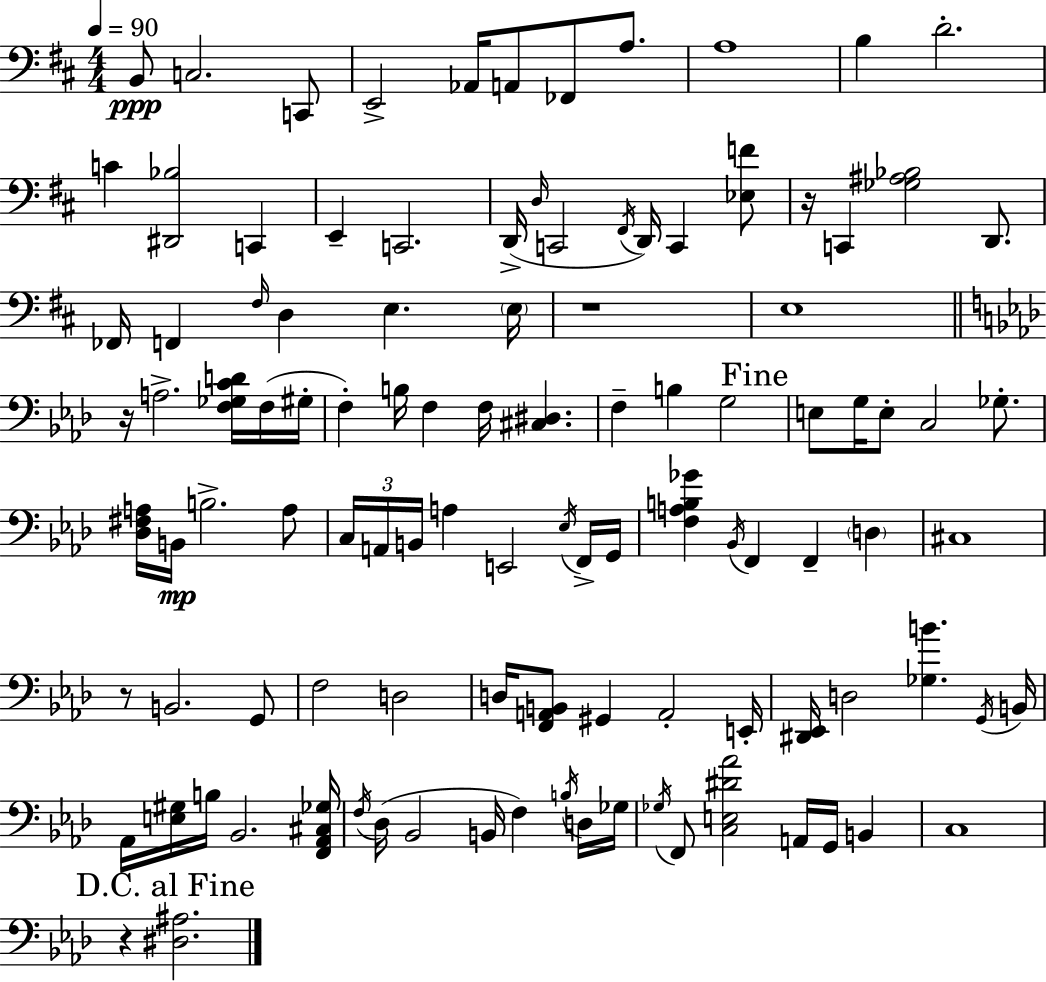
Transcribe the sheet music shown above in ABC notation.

X:1
T:
M:4/4
L:1/8
Q:1/4=90
K:D clef=bass
!ppp!B,, =C,6 =C,, | !accent!E,,4 _A,,/2 =A,, _F,, =A,3/2 | A,8 | B,2 .D6 |
=C2 [^D,,_B,]4 =C,,2 | !tenuto!E,,2 =C,,6 | (!accent!D,,/2 {D,/2} =C,,4 {/F,,/2} D,,/2) =C,,2 [_E,=F] | z/2 =C,,2 [_G,^A,_B,]4 D,,3/2 |
_F,,/2 =F,,2 {^F,/2} D,2 E,3 E,/2 | z8 | E,8 ||
K:Ab clef=bass
z/2 !accent!=A,6 [F,_G,C=D]/2 (F,/2 .^G,/2 | .F,2) =B,/2 F,2 F,/2 [^C,^D,]3 | !tenuto!F,2 =B,2 G,4 "^Fine"| =E, G,/2 .=E, C,4 ._G,3/2 |
[D,^F,=A,]/2 !mp!=B,,/2 !accent!=B,6 =A, | (3C,/2 =A,,/2 =B,,/2 =A,2 =E,,4 {/_E,/2} !accent!F,,/2 G,,/2 | [F,=A,=B,_G]2 {/_B,,/2} F,,2 !tenuto!F,,2 =D,2 | ^C,8 |
z =B,,6 G,, | F,4 =D,4 | =D,/2 [F,,=A,,=B,,] ^G,,2 .=A,,4 .=E,,/2 | [^D,,E,,]/2 =D,4 [_G,=B]3 {/=G,,/2} =B,,/2 |
A,,/2 [=E,^G,]/2 =B,/2 _B,,6 [F,,A,,^C,_G,]/2 | {/F,/2} (D,/2 B,,4 =B,,/2 F,2) {/=B,/2} =D,/2 _G,/2 | {/_G,/2} F,, [C,=E,^DA]4 =A,,/2 =G,,/2 =B,,2 | C,8 |
z2 [^D,^A,]6 "^D.C. al Fine"|]